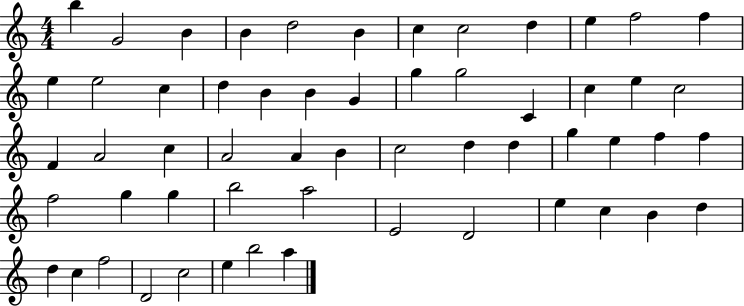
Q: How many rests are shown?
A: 0